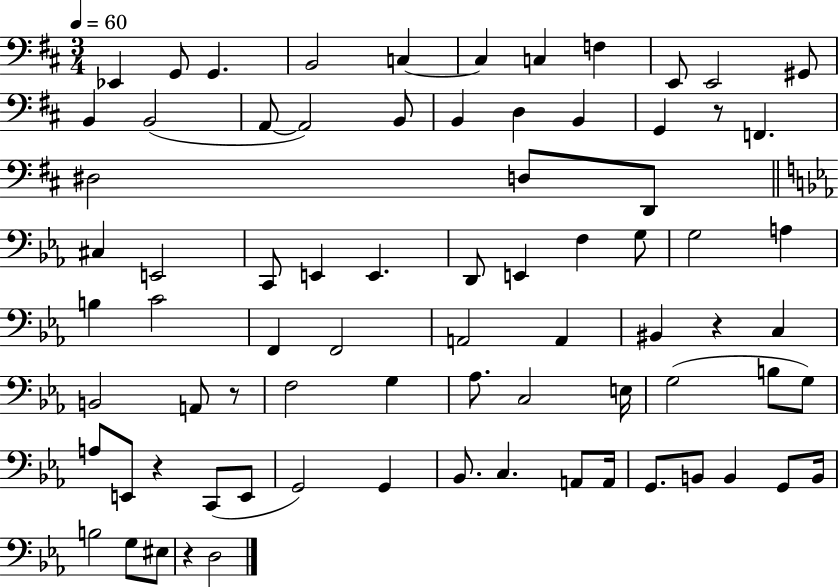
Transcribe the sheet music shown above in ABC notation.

X:1
T:
M:3/4
L:1/8
Q:1/4=60
K:D clef=bass
_E,,2 G,, G,,3 | B,,4 =C,2- | =C,2 =C,2 =F,2 | E,, E,,4 ^G,, |
B,,2 (B,,4 | A,,- A,,4) B,, | B,,2 D,2 B,,2 | G,,2 z =F,,3 |
^D,4 =D, =D,, ||
K:Eb clef=bass
^C,2 =E,,4 | C,, =E,,2 =E,,3 | D,, =E,,2 F,2 G, | G,4 =A,2 |
=B,2 C4 | F,,2 F,,4 | =A,,4 =A,,2 | ^B,,2 z2 C,2 |
=B,,4 =A,, z | F,4 G,2 | A,3/2 C,4 =E,/2 | (G,4 =B, G,) |
=A, =E,, z2 (C,, =E,, | G,,4) G,,2 | B,,3/2 C,3 =A,, =A,,/2 | G,,3/2 =B,, =B,,2 G,, =B,,/2 |
=B,4 G, ^E, | z2 D,4 |]